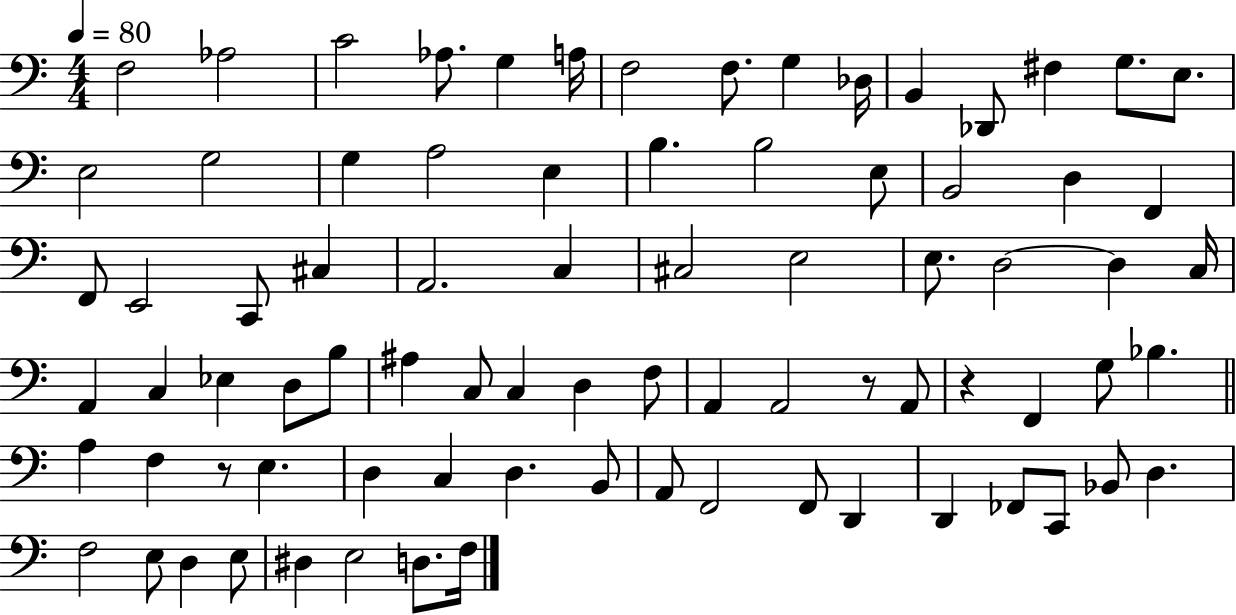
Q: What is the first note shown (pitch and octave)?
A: F3